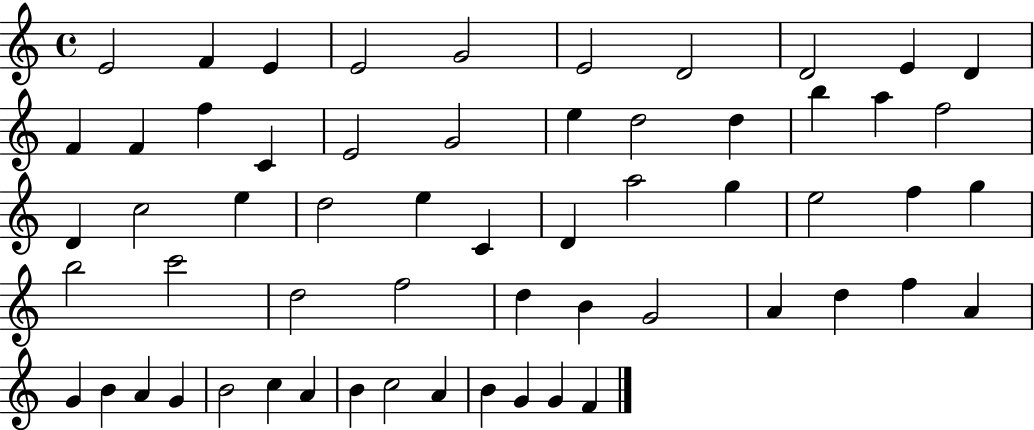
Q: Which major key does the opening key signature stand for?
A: C major